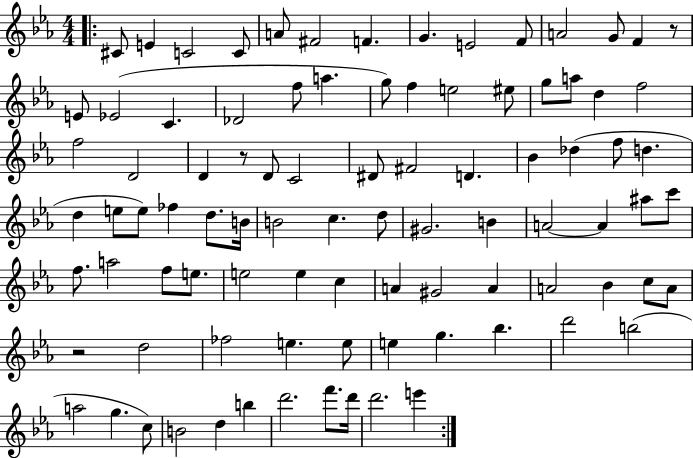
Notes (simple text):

C#4/e E4/q C4/h C4/e A4/e F#4/h F4/q. G4/q. E4/h F4/e A4/h G4/e F4/q R/e E4/e Eb4/h C4/q. Db4/h F5/e A5/q. G5/e F5/q E5/h E#5/e G5/e A5/e D5/q F5/h F5/h D4/h D4/q R/e D4/e C4/h D#4/e F#4/h D4/q. Bb4/q Db5/q F5/e D5/q. D5/q E5/e E5/e Fb5/q D5/e. B4/s B4/h C5/q. D5/e G#4/h. B4/q A4/h A4/q A#5/e C6/e F5/e. A5/h F5/e E5/e. E5/h E5/q C5/q A4/q G#4/h A4/q A4/h Bb4/q C5/e A4/e R/h D5/h Fb5/h E5/q. E5/e E5/q G5/q. Bb5/q. D6/h B5/h A5/h G5/q. C5/e B4/h D5/q B5/q D6/h. F6/e. D6/s D6/h. E6/q